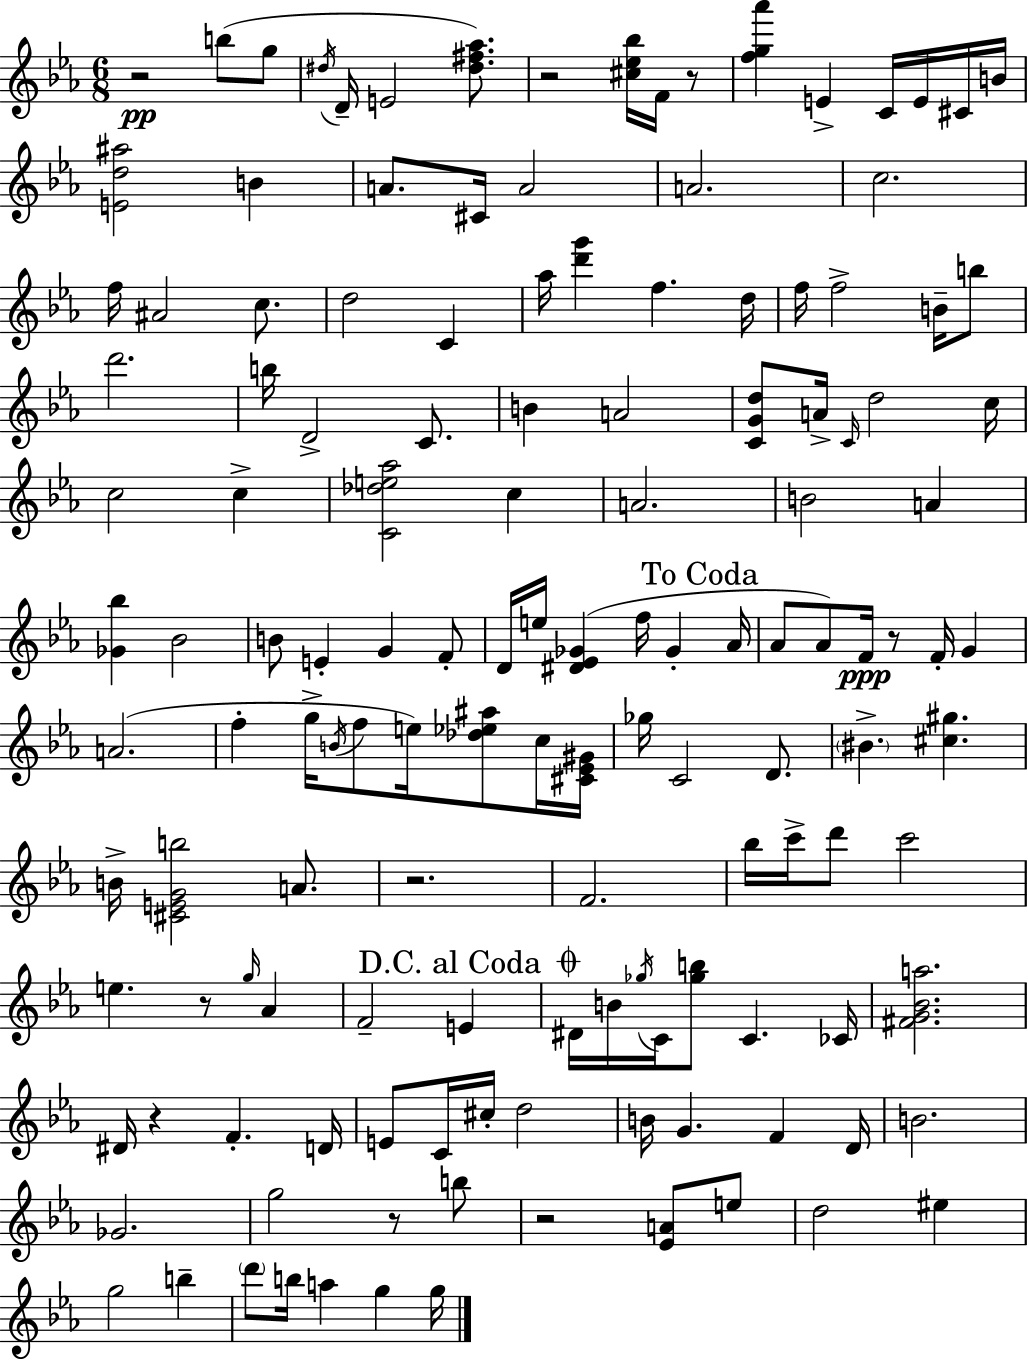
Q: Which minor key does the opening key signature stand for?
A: C minor